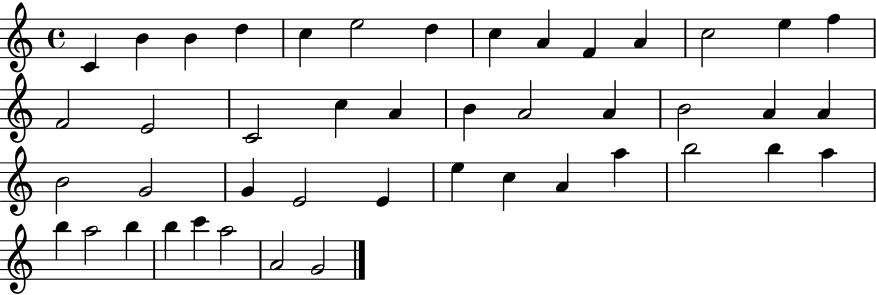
C4/q B4/q B4/q D5/q C5/q E5/h D5/q C5/q A4/q F4/q A4/q C5/h E5/q F5/q F4/h E4/h C4/h C5/q A4/q B4/q A4/h A4/q B4/h A4/q A4/q B4/h G4/h G4/q E4/h E4/q E5/q C5/q A4/q A5/q B5/h B5/q A5/q B5/q A5/h B5/q B5/q C6/q A5/h A4/h G4/h